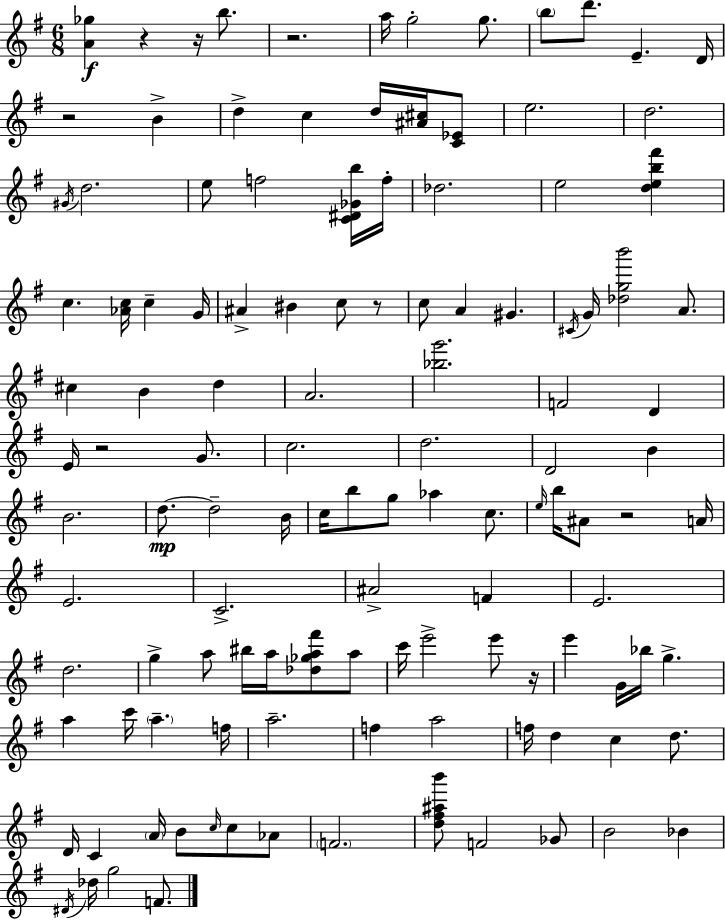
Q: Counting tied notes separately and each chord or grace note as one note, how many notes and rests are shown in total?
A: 121